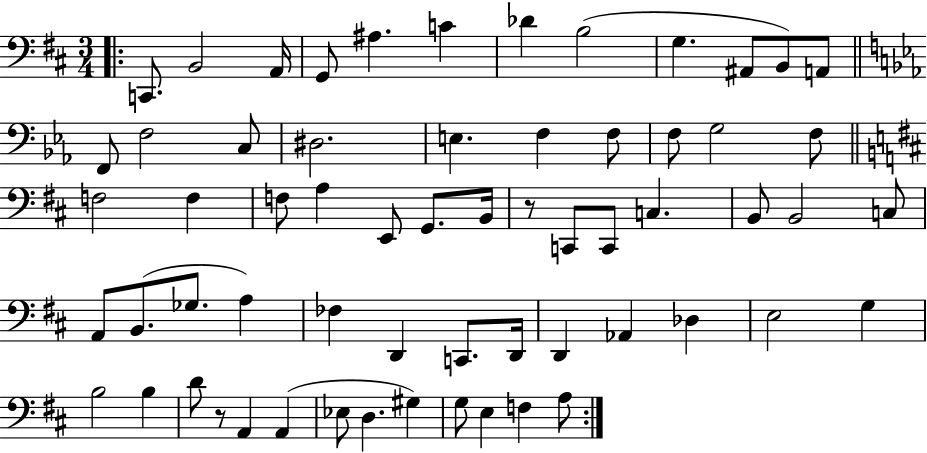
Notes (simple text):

C2/e. B2/h A2/s G2/e A#3/q. C4/q Db4/q B3/h G3/q. A#2/e B2/e A2/e F2/e F3/h C3/e D#3/h. E3/q. F3/q F3/e F3/e G3/h F3/e F3/h F3/q F3/e A3/q E2/e G2/e. B2/s R/e C2/e C2/e C3/q. B2/e B2/h C3/e A2/e B2/e. Gb3/e. A3/q Fb3/q D2/q C2/e. D2/s D2/q Ab2/q Db3/q E3/h G3/q B3/h B3/q D4/e R/e A2/q A2/q Eb3/e D3/q. G#3/q G3/e E3/q F3/q A3/e